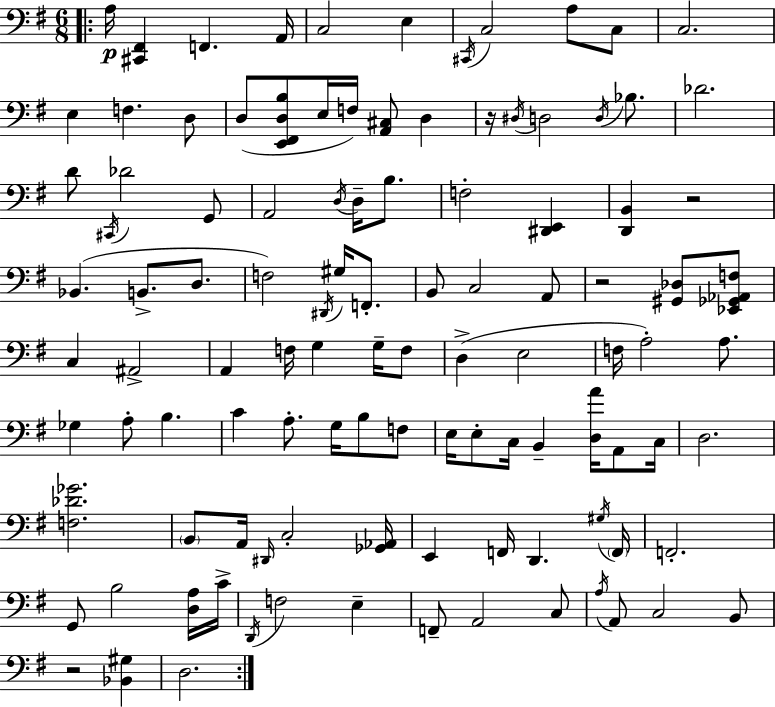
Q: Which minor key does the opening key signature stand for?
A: E minor